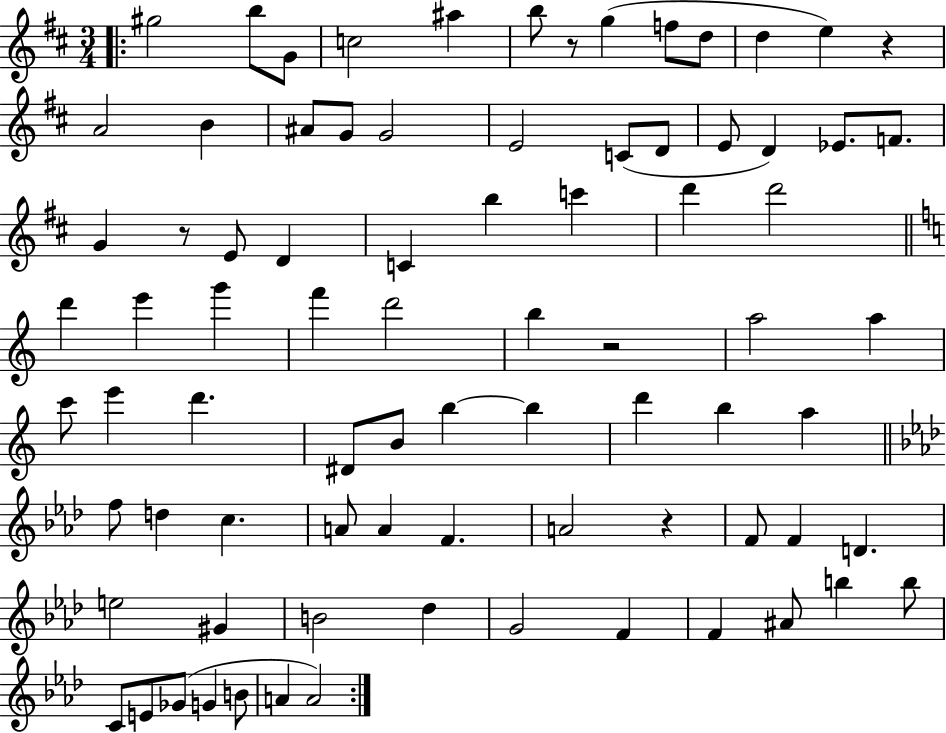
X:1
T:
M:3/4
L:1/8
K:D
|: ^g4 b =G | =c4 ^a2 | b z (g2 =f d | d2 e2) z2 |
A4 B2 | ^A G G4 | E4 (=C D | E D2) _E3/2 =F3/2 |
G2 z E D2 | =C2 b2 =c'2 | d'2 d'4 ||
K:C
d'2 e'2 g'2 | f'2 d'4 | b2 z4 | a4 a2 |
c' e'2 d'3 | ^D B b2- b2 | d'2 b2 a2 ||
K:Ab
f =d2 c3 | =A =A2 F3 | =A4 z2 | F F2 =D3 |
=e4 ^G2 | =B4 d2 | G4 F2 | F2 ^A =b2 =b |
C =E (_G =G2 =B | =A2 =A4) :|